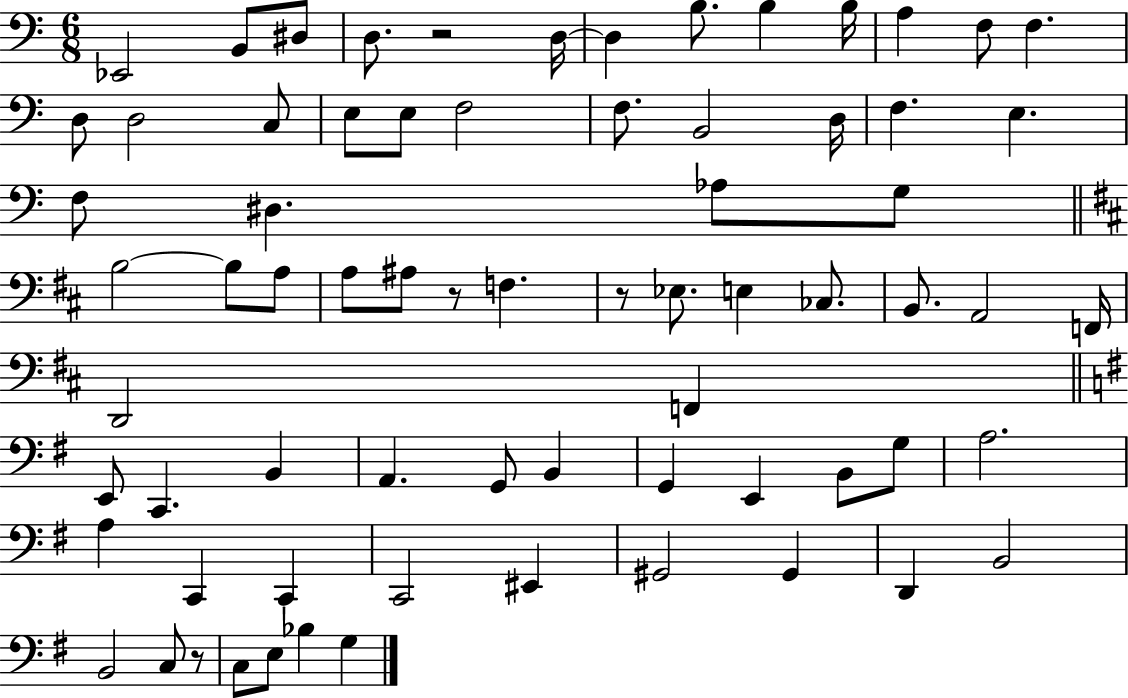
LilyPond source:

{
  \clef bass
  \numericTimeSignature
  \time 6/8
  \key c \major
  ees,2 b,8 dis8 | d8. r2 d16~ | d4 b8. b4 b16 | a4 f8 f4. | \break d8 d2 c8 | e8 e8 f2 | f8. b,2 d16 | f4. e4. | \break f8 dis4. aes8 g8 | \bar "||" \break \key b \minor b2~ b8 a8 | a8 ais8 r8 f4. | r8 ees8. e4 ces8. | b,8. a,2 f,16 | \break d,2 f,4 | \bar "||" \break \key g \major e,8 c,4. b,4 | a,4. g,8 b,4 | g,4 e,4 b,8 g8 | a2. | \break a4 c,4 c,4 | c,2 eis,4 | gis,2 gis,4 | d,4 b,2 | \break b,2 c8 r8 | c8 e8 bes4 g4 | \bar "|."
}